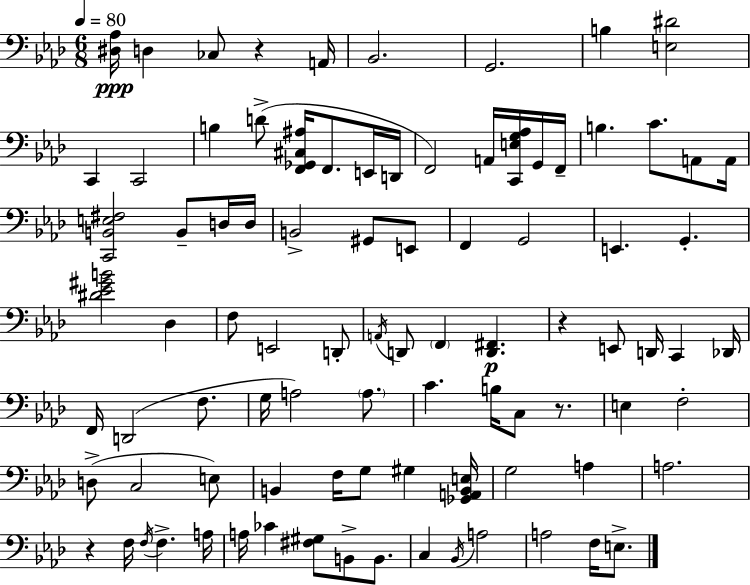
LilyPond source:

{
  \clef bass
  \numericTimeSignature
  \time 6/8
  \key f \minor
  \tempo 4 = 80
  <dis aes>16\ppp d4 ces8 r4 a,16 | bes,2. | g,2. | b4 <e dis'>2 | \break c,4 c,2 | b4 d'8->( <f, ges, cis ais>16 f,8. e,16 d,16 | f,2) a,16 <c, e g aes>16 g,16 f,16-- | b4. c'8. a,8 a,16 | \break <c, b, e fis>2 b,8-- d16 d16 | b,2-> gis,8 e,8 | f,4 g,2 | e,4. g,4.-. | \break <dis' ees' gis' b'>2 des4 | f8 e,2 d,8-. | \acciaccatura { a,16 } d,8 \parenthesize f,4 <d, fis,>4.\p | r4 e,8 d,16 c,4 des,16 | \break f,16 d,2( f8. | g16 a2) \parenthesize a8. | c'4. b16 c8 r8. | e4 f2-. | \break d8->( c2 e8) | b,4 f16 g8 gis4 <ges, a, b, e>16 | g2 a4 | a2. | \break r4 f16 \acciaccatura { f16 } f4.-> a16 | a16 ces'4 <fis gis>8 b,8-> b,8. | c4 \acciaccatura { bes,16 } a2 | a2 f16 e8.-> | \break \bar "|."
}